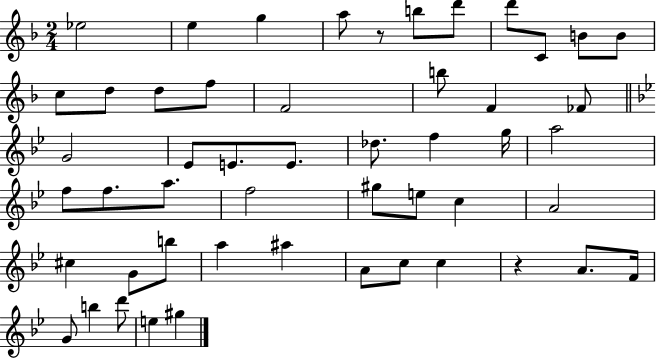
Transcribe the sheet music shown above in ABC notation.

X:1
T:
M:2/4
L:1/8
K:F
_e4 | e2 g2 | a z =b d' | d' C =B =B |
c d d f | F4 | =b F2 _F ||
K:Bb
G4 | E =E3/2 =E3/2 | _d3/2 f2 g/2 | a4 |
f f3/2 a3/2 | f4 | ^g =e c2 | A4 |
^c2 G =b | a2 ^a2 | A c c2 | z2 A3/2 F/2 |
G =b2 d' | =e2 ^g2 |]